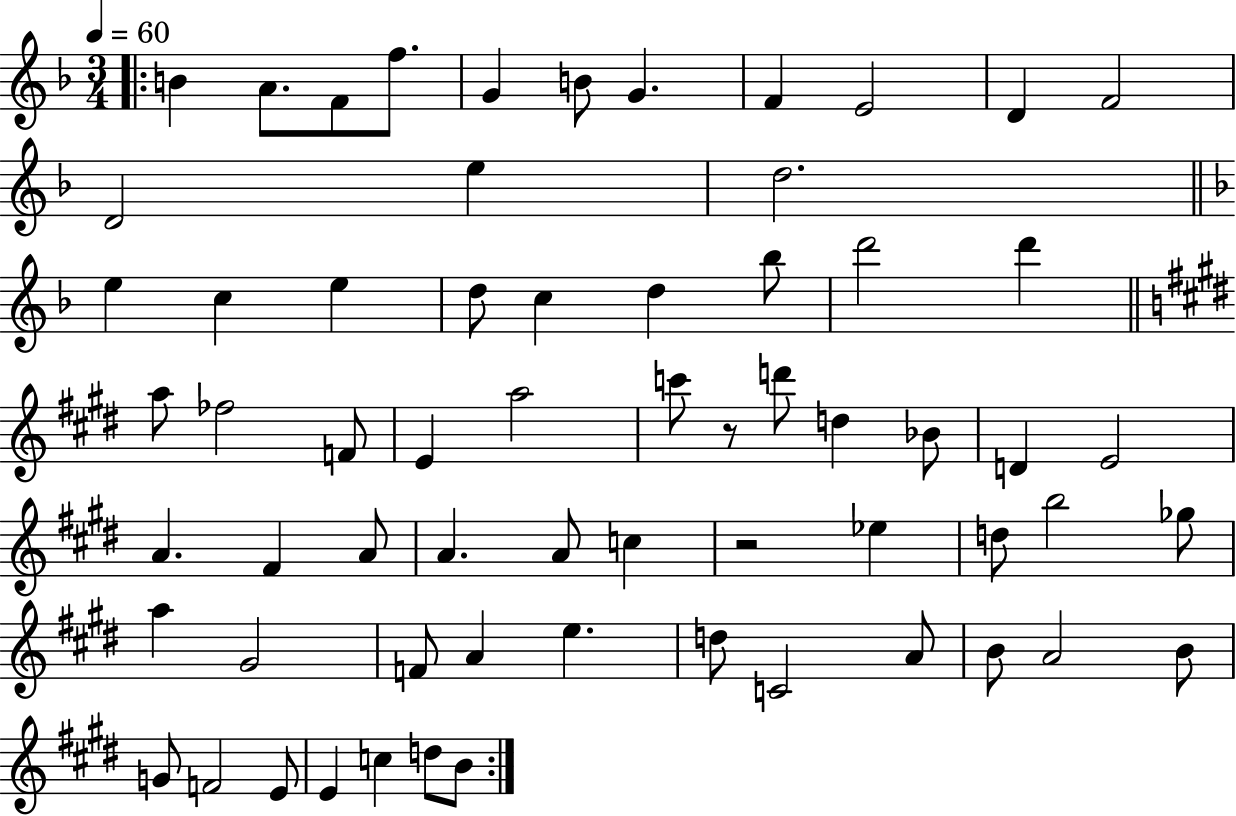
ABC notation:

X:1
T:
M:3/4
L:1/8
Q:1/4=60
K:F
|: =B2 A3/2 F f3/2 | G2 =B G3 | F2 E4 | D2 F4 |
D4 e2 | d6 ||
K:F
e2 c2 e2 | d c2 d2 b | d'4 d'2 ||
K:E
a _f4 =F | E2 a4 | =c' z =d' =d2 _B | =D2 E4 |
A3 F2 A | A3 A =c2 | z4 _e2 | =d b4 _g |
a2 G4 | =F A2 e3 | =d =C4 A | B A4 B |
=G =F4 E | E2 =c2 =d B :|